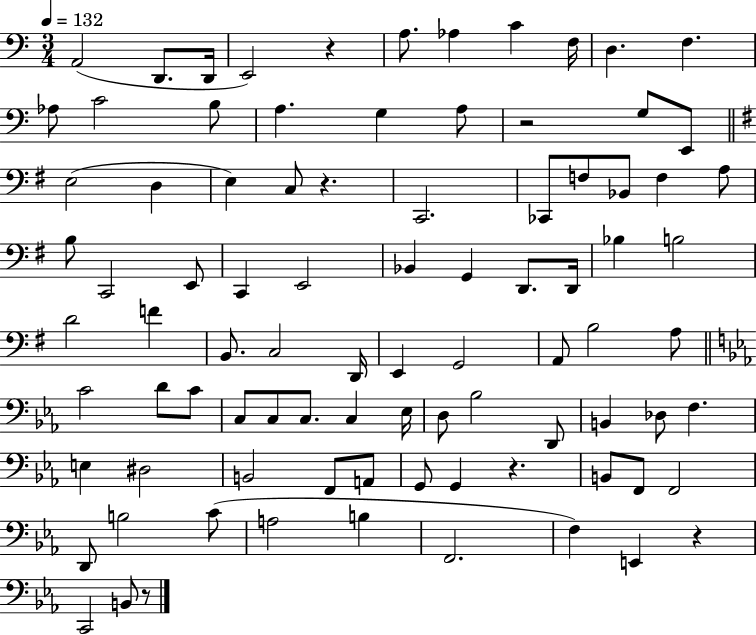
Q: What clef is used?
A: bass